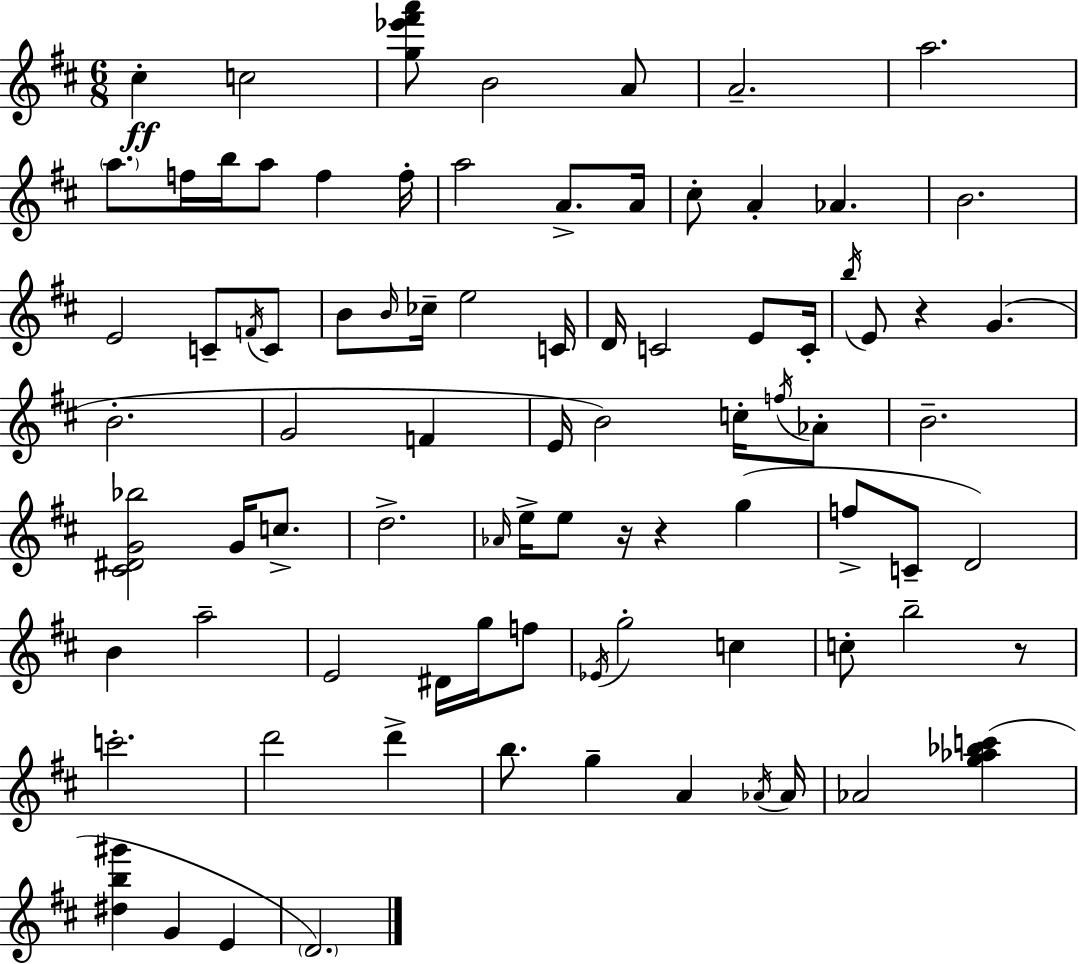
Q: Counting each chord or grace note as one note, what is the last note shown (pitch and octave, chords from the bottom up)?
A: D4